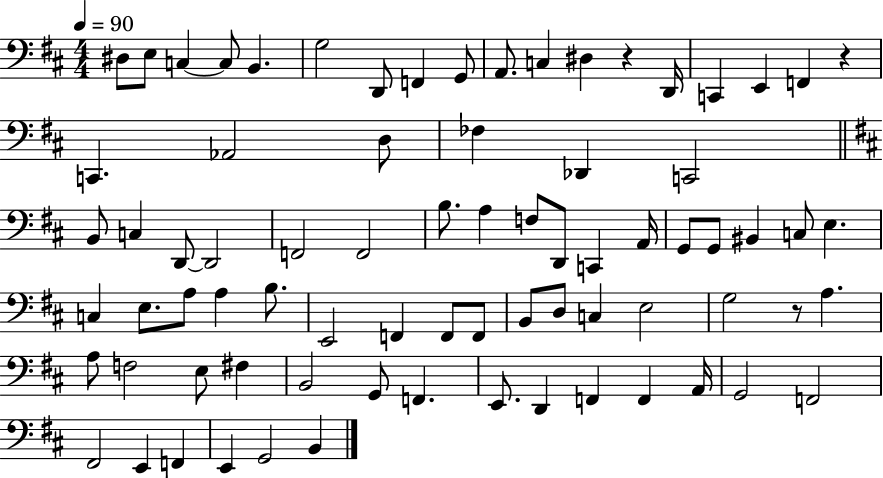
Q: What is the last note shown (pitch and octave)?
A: B2